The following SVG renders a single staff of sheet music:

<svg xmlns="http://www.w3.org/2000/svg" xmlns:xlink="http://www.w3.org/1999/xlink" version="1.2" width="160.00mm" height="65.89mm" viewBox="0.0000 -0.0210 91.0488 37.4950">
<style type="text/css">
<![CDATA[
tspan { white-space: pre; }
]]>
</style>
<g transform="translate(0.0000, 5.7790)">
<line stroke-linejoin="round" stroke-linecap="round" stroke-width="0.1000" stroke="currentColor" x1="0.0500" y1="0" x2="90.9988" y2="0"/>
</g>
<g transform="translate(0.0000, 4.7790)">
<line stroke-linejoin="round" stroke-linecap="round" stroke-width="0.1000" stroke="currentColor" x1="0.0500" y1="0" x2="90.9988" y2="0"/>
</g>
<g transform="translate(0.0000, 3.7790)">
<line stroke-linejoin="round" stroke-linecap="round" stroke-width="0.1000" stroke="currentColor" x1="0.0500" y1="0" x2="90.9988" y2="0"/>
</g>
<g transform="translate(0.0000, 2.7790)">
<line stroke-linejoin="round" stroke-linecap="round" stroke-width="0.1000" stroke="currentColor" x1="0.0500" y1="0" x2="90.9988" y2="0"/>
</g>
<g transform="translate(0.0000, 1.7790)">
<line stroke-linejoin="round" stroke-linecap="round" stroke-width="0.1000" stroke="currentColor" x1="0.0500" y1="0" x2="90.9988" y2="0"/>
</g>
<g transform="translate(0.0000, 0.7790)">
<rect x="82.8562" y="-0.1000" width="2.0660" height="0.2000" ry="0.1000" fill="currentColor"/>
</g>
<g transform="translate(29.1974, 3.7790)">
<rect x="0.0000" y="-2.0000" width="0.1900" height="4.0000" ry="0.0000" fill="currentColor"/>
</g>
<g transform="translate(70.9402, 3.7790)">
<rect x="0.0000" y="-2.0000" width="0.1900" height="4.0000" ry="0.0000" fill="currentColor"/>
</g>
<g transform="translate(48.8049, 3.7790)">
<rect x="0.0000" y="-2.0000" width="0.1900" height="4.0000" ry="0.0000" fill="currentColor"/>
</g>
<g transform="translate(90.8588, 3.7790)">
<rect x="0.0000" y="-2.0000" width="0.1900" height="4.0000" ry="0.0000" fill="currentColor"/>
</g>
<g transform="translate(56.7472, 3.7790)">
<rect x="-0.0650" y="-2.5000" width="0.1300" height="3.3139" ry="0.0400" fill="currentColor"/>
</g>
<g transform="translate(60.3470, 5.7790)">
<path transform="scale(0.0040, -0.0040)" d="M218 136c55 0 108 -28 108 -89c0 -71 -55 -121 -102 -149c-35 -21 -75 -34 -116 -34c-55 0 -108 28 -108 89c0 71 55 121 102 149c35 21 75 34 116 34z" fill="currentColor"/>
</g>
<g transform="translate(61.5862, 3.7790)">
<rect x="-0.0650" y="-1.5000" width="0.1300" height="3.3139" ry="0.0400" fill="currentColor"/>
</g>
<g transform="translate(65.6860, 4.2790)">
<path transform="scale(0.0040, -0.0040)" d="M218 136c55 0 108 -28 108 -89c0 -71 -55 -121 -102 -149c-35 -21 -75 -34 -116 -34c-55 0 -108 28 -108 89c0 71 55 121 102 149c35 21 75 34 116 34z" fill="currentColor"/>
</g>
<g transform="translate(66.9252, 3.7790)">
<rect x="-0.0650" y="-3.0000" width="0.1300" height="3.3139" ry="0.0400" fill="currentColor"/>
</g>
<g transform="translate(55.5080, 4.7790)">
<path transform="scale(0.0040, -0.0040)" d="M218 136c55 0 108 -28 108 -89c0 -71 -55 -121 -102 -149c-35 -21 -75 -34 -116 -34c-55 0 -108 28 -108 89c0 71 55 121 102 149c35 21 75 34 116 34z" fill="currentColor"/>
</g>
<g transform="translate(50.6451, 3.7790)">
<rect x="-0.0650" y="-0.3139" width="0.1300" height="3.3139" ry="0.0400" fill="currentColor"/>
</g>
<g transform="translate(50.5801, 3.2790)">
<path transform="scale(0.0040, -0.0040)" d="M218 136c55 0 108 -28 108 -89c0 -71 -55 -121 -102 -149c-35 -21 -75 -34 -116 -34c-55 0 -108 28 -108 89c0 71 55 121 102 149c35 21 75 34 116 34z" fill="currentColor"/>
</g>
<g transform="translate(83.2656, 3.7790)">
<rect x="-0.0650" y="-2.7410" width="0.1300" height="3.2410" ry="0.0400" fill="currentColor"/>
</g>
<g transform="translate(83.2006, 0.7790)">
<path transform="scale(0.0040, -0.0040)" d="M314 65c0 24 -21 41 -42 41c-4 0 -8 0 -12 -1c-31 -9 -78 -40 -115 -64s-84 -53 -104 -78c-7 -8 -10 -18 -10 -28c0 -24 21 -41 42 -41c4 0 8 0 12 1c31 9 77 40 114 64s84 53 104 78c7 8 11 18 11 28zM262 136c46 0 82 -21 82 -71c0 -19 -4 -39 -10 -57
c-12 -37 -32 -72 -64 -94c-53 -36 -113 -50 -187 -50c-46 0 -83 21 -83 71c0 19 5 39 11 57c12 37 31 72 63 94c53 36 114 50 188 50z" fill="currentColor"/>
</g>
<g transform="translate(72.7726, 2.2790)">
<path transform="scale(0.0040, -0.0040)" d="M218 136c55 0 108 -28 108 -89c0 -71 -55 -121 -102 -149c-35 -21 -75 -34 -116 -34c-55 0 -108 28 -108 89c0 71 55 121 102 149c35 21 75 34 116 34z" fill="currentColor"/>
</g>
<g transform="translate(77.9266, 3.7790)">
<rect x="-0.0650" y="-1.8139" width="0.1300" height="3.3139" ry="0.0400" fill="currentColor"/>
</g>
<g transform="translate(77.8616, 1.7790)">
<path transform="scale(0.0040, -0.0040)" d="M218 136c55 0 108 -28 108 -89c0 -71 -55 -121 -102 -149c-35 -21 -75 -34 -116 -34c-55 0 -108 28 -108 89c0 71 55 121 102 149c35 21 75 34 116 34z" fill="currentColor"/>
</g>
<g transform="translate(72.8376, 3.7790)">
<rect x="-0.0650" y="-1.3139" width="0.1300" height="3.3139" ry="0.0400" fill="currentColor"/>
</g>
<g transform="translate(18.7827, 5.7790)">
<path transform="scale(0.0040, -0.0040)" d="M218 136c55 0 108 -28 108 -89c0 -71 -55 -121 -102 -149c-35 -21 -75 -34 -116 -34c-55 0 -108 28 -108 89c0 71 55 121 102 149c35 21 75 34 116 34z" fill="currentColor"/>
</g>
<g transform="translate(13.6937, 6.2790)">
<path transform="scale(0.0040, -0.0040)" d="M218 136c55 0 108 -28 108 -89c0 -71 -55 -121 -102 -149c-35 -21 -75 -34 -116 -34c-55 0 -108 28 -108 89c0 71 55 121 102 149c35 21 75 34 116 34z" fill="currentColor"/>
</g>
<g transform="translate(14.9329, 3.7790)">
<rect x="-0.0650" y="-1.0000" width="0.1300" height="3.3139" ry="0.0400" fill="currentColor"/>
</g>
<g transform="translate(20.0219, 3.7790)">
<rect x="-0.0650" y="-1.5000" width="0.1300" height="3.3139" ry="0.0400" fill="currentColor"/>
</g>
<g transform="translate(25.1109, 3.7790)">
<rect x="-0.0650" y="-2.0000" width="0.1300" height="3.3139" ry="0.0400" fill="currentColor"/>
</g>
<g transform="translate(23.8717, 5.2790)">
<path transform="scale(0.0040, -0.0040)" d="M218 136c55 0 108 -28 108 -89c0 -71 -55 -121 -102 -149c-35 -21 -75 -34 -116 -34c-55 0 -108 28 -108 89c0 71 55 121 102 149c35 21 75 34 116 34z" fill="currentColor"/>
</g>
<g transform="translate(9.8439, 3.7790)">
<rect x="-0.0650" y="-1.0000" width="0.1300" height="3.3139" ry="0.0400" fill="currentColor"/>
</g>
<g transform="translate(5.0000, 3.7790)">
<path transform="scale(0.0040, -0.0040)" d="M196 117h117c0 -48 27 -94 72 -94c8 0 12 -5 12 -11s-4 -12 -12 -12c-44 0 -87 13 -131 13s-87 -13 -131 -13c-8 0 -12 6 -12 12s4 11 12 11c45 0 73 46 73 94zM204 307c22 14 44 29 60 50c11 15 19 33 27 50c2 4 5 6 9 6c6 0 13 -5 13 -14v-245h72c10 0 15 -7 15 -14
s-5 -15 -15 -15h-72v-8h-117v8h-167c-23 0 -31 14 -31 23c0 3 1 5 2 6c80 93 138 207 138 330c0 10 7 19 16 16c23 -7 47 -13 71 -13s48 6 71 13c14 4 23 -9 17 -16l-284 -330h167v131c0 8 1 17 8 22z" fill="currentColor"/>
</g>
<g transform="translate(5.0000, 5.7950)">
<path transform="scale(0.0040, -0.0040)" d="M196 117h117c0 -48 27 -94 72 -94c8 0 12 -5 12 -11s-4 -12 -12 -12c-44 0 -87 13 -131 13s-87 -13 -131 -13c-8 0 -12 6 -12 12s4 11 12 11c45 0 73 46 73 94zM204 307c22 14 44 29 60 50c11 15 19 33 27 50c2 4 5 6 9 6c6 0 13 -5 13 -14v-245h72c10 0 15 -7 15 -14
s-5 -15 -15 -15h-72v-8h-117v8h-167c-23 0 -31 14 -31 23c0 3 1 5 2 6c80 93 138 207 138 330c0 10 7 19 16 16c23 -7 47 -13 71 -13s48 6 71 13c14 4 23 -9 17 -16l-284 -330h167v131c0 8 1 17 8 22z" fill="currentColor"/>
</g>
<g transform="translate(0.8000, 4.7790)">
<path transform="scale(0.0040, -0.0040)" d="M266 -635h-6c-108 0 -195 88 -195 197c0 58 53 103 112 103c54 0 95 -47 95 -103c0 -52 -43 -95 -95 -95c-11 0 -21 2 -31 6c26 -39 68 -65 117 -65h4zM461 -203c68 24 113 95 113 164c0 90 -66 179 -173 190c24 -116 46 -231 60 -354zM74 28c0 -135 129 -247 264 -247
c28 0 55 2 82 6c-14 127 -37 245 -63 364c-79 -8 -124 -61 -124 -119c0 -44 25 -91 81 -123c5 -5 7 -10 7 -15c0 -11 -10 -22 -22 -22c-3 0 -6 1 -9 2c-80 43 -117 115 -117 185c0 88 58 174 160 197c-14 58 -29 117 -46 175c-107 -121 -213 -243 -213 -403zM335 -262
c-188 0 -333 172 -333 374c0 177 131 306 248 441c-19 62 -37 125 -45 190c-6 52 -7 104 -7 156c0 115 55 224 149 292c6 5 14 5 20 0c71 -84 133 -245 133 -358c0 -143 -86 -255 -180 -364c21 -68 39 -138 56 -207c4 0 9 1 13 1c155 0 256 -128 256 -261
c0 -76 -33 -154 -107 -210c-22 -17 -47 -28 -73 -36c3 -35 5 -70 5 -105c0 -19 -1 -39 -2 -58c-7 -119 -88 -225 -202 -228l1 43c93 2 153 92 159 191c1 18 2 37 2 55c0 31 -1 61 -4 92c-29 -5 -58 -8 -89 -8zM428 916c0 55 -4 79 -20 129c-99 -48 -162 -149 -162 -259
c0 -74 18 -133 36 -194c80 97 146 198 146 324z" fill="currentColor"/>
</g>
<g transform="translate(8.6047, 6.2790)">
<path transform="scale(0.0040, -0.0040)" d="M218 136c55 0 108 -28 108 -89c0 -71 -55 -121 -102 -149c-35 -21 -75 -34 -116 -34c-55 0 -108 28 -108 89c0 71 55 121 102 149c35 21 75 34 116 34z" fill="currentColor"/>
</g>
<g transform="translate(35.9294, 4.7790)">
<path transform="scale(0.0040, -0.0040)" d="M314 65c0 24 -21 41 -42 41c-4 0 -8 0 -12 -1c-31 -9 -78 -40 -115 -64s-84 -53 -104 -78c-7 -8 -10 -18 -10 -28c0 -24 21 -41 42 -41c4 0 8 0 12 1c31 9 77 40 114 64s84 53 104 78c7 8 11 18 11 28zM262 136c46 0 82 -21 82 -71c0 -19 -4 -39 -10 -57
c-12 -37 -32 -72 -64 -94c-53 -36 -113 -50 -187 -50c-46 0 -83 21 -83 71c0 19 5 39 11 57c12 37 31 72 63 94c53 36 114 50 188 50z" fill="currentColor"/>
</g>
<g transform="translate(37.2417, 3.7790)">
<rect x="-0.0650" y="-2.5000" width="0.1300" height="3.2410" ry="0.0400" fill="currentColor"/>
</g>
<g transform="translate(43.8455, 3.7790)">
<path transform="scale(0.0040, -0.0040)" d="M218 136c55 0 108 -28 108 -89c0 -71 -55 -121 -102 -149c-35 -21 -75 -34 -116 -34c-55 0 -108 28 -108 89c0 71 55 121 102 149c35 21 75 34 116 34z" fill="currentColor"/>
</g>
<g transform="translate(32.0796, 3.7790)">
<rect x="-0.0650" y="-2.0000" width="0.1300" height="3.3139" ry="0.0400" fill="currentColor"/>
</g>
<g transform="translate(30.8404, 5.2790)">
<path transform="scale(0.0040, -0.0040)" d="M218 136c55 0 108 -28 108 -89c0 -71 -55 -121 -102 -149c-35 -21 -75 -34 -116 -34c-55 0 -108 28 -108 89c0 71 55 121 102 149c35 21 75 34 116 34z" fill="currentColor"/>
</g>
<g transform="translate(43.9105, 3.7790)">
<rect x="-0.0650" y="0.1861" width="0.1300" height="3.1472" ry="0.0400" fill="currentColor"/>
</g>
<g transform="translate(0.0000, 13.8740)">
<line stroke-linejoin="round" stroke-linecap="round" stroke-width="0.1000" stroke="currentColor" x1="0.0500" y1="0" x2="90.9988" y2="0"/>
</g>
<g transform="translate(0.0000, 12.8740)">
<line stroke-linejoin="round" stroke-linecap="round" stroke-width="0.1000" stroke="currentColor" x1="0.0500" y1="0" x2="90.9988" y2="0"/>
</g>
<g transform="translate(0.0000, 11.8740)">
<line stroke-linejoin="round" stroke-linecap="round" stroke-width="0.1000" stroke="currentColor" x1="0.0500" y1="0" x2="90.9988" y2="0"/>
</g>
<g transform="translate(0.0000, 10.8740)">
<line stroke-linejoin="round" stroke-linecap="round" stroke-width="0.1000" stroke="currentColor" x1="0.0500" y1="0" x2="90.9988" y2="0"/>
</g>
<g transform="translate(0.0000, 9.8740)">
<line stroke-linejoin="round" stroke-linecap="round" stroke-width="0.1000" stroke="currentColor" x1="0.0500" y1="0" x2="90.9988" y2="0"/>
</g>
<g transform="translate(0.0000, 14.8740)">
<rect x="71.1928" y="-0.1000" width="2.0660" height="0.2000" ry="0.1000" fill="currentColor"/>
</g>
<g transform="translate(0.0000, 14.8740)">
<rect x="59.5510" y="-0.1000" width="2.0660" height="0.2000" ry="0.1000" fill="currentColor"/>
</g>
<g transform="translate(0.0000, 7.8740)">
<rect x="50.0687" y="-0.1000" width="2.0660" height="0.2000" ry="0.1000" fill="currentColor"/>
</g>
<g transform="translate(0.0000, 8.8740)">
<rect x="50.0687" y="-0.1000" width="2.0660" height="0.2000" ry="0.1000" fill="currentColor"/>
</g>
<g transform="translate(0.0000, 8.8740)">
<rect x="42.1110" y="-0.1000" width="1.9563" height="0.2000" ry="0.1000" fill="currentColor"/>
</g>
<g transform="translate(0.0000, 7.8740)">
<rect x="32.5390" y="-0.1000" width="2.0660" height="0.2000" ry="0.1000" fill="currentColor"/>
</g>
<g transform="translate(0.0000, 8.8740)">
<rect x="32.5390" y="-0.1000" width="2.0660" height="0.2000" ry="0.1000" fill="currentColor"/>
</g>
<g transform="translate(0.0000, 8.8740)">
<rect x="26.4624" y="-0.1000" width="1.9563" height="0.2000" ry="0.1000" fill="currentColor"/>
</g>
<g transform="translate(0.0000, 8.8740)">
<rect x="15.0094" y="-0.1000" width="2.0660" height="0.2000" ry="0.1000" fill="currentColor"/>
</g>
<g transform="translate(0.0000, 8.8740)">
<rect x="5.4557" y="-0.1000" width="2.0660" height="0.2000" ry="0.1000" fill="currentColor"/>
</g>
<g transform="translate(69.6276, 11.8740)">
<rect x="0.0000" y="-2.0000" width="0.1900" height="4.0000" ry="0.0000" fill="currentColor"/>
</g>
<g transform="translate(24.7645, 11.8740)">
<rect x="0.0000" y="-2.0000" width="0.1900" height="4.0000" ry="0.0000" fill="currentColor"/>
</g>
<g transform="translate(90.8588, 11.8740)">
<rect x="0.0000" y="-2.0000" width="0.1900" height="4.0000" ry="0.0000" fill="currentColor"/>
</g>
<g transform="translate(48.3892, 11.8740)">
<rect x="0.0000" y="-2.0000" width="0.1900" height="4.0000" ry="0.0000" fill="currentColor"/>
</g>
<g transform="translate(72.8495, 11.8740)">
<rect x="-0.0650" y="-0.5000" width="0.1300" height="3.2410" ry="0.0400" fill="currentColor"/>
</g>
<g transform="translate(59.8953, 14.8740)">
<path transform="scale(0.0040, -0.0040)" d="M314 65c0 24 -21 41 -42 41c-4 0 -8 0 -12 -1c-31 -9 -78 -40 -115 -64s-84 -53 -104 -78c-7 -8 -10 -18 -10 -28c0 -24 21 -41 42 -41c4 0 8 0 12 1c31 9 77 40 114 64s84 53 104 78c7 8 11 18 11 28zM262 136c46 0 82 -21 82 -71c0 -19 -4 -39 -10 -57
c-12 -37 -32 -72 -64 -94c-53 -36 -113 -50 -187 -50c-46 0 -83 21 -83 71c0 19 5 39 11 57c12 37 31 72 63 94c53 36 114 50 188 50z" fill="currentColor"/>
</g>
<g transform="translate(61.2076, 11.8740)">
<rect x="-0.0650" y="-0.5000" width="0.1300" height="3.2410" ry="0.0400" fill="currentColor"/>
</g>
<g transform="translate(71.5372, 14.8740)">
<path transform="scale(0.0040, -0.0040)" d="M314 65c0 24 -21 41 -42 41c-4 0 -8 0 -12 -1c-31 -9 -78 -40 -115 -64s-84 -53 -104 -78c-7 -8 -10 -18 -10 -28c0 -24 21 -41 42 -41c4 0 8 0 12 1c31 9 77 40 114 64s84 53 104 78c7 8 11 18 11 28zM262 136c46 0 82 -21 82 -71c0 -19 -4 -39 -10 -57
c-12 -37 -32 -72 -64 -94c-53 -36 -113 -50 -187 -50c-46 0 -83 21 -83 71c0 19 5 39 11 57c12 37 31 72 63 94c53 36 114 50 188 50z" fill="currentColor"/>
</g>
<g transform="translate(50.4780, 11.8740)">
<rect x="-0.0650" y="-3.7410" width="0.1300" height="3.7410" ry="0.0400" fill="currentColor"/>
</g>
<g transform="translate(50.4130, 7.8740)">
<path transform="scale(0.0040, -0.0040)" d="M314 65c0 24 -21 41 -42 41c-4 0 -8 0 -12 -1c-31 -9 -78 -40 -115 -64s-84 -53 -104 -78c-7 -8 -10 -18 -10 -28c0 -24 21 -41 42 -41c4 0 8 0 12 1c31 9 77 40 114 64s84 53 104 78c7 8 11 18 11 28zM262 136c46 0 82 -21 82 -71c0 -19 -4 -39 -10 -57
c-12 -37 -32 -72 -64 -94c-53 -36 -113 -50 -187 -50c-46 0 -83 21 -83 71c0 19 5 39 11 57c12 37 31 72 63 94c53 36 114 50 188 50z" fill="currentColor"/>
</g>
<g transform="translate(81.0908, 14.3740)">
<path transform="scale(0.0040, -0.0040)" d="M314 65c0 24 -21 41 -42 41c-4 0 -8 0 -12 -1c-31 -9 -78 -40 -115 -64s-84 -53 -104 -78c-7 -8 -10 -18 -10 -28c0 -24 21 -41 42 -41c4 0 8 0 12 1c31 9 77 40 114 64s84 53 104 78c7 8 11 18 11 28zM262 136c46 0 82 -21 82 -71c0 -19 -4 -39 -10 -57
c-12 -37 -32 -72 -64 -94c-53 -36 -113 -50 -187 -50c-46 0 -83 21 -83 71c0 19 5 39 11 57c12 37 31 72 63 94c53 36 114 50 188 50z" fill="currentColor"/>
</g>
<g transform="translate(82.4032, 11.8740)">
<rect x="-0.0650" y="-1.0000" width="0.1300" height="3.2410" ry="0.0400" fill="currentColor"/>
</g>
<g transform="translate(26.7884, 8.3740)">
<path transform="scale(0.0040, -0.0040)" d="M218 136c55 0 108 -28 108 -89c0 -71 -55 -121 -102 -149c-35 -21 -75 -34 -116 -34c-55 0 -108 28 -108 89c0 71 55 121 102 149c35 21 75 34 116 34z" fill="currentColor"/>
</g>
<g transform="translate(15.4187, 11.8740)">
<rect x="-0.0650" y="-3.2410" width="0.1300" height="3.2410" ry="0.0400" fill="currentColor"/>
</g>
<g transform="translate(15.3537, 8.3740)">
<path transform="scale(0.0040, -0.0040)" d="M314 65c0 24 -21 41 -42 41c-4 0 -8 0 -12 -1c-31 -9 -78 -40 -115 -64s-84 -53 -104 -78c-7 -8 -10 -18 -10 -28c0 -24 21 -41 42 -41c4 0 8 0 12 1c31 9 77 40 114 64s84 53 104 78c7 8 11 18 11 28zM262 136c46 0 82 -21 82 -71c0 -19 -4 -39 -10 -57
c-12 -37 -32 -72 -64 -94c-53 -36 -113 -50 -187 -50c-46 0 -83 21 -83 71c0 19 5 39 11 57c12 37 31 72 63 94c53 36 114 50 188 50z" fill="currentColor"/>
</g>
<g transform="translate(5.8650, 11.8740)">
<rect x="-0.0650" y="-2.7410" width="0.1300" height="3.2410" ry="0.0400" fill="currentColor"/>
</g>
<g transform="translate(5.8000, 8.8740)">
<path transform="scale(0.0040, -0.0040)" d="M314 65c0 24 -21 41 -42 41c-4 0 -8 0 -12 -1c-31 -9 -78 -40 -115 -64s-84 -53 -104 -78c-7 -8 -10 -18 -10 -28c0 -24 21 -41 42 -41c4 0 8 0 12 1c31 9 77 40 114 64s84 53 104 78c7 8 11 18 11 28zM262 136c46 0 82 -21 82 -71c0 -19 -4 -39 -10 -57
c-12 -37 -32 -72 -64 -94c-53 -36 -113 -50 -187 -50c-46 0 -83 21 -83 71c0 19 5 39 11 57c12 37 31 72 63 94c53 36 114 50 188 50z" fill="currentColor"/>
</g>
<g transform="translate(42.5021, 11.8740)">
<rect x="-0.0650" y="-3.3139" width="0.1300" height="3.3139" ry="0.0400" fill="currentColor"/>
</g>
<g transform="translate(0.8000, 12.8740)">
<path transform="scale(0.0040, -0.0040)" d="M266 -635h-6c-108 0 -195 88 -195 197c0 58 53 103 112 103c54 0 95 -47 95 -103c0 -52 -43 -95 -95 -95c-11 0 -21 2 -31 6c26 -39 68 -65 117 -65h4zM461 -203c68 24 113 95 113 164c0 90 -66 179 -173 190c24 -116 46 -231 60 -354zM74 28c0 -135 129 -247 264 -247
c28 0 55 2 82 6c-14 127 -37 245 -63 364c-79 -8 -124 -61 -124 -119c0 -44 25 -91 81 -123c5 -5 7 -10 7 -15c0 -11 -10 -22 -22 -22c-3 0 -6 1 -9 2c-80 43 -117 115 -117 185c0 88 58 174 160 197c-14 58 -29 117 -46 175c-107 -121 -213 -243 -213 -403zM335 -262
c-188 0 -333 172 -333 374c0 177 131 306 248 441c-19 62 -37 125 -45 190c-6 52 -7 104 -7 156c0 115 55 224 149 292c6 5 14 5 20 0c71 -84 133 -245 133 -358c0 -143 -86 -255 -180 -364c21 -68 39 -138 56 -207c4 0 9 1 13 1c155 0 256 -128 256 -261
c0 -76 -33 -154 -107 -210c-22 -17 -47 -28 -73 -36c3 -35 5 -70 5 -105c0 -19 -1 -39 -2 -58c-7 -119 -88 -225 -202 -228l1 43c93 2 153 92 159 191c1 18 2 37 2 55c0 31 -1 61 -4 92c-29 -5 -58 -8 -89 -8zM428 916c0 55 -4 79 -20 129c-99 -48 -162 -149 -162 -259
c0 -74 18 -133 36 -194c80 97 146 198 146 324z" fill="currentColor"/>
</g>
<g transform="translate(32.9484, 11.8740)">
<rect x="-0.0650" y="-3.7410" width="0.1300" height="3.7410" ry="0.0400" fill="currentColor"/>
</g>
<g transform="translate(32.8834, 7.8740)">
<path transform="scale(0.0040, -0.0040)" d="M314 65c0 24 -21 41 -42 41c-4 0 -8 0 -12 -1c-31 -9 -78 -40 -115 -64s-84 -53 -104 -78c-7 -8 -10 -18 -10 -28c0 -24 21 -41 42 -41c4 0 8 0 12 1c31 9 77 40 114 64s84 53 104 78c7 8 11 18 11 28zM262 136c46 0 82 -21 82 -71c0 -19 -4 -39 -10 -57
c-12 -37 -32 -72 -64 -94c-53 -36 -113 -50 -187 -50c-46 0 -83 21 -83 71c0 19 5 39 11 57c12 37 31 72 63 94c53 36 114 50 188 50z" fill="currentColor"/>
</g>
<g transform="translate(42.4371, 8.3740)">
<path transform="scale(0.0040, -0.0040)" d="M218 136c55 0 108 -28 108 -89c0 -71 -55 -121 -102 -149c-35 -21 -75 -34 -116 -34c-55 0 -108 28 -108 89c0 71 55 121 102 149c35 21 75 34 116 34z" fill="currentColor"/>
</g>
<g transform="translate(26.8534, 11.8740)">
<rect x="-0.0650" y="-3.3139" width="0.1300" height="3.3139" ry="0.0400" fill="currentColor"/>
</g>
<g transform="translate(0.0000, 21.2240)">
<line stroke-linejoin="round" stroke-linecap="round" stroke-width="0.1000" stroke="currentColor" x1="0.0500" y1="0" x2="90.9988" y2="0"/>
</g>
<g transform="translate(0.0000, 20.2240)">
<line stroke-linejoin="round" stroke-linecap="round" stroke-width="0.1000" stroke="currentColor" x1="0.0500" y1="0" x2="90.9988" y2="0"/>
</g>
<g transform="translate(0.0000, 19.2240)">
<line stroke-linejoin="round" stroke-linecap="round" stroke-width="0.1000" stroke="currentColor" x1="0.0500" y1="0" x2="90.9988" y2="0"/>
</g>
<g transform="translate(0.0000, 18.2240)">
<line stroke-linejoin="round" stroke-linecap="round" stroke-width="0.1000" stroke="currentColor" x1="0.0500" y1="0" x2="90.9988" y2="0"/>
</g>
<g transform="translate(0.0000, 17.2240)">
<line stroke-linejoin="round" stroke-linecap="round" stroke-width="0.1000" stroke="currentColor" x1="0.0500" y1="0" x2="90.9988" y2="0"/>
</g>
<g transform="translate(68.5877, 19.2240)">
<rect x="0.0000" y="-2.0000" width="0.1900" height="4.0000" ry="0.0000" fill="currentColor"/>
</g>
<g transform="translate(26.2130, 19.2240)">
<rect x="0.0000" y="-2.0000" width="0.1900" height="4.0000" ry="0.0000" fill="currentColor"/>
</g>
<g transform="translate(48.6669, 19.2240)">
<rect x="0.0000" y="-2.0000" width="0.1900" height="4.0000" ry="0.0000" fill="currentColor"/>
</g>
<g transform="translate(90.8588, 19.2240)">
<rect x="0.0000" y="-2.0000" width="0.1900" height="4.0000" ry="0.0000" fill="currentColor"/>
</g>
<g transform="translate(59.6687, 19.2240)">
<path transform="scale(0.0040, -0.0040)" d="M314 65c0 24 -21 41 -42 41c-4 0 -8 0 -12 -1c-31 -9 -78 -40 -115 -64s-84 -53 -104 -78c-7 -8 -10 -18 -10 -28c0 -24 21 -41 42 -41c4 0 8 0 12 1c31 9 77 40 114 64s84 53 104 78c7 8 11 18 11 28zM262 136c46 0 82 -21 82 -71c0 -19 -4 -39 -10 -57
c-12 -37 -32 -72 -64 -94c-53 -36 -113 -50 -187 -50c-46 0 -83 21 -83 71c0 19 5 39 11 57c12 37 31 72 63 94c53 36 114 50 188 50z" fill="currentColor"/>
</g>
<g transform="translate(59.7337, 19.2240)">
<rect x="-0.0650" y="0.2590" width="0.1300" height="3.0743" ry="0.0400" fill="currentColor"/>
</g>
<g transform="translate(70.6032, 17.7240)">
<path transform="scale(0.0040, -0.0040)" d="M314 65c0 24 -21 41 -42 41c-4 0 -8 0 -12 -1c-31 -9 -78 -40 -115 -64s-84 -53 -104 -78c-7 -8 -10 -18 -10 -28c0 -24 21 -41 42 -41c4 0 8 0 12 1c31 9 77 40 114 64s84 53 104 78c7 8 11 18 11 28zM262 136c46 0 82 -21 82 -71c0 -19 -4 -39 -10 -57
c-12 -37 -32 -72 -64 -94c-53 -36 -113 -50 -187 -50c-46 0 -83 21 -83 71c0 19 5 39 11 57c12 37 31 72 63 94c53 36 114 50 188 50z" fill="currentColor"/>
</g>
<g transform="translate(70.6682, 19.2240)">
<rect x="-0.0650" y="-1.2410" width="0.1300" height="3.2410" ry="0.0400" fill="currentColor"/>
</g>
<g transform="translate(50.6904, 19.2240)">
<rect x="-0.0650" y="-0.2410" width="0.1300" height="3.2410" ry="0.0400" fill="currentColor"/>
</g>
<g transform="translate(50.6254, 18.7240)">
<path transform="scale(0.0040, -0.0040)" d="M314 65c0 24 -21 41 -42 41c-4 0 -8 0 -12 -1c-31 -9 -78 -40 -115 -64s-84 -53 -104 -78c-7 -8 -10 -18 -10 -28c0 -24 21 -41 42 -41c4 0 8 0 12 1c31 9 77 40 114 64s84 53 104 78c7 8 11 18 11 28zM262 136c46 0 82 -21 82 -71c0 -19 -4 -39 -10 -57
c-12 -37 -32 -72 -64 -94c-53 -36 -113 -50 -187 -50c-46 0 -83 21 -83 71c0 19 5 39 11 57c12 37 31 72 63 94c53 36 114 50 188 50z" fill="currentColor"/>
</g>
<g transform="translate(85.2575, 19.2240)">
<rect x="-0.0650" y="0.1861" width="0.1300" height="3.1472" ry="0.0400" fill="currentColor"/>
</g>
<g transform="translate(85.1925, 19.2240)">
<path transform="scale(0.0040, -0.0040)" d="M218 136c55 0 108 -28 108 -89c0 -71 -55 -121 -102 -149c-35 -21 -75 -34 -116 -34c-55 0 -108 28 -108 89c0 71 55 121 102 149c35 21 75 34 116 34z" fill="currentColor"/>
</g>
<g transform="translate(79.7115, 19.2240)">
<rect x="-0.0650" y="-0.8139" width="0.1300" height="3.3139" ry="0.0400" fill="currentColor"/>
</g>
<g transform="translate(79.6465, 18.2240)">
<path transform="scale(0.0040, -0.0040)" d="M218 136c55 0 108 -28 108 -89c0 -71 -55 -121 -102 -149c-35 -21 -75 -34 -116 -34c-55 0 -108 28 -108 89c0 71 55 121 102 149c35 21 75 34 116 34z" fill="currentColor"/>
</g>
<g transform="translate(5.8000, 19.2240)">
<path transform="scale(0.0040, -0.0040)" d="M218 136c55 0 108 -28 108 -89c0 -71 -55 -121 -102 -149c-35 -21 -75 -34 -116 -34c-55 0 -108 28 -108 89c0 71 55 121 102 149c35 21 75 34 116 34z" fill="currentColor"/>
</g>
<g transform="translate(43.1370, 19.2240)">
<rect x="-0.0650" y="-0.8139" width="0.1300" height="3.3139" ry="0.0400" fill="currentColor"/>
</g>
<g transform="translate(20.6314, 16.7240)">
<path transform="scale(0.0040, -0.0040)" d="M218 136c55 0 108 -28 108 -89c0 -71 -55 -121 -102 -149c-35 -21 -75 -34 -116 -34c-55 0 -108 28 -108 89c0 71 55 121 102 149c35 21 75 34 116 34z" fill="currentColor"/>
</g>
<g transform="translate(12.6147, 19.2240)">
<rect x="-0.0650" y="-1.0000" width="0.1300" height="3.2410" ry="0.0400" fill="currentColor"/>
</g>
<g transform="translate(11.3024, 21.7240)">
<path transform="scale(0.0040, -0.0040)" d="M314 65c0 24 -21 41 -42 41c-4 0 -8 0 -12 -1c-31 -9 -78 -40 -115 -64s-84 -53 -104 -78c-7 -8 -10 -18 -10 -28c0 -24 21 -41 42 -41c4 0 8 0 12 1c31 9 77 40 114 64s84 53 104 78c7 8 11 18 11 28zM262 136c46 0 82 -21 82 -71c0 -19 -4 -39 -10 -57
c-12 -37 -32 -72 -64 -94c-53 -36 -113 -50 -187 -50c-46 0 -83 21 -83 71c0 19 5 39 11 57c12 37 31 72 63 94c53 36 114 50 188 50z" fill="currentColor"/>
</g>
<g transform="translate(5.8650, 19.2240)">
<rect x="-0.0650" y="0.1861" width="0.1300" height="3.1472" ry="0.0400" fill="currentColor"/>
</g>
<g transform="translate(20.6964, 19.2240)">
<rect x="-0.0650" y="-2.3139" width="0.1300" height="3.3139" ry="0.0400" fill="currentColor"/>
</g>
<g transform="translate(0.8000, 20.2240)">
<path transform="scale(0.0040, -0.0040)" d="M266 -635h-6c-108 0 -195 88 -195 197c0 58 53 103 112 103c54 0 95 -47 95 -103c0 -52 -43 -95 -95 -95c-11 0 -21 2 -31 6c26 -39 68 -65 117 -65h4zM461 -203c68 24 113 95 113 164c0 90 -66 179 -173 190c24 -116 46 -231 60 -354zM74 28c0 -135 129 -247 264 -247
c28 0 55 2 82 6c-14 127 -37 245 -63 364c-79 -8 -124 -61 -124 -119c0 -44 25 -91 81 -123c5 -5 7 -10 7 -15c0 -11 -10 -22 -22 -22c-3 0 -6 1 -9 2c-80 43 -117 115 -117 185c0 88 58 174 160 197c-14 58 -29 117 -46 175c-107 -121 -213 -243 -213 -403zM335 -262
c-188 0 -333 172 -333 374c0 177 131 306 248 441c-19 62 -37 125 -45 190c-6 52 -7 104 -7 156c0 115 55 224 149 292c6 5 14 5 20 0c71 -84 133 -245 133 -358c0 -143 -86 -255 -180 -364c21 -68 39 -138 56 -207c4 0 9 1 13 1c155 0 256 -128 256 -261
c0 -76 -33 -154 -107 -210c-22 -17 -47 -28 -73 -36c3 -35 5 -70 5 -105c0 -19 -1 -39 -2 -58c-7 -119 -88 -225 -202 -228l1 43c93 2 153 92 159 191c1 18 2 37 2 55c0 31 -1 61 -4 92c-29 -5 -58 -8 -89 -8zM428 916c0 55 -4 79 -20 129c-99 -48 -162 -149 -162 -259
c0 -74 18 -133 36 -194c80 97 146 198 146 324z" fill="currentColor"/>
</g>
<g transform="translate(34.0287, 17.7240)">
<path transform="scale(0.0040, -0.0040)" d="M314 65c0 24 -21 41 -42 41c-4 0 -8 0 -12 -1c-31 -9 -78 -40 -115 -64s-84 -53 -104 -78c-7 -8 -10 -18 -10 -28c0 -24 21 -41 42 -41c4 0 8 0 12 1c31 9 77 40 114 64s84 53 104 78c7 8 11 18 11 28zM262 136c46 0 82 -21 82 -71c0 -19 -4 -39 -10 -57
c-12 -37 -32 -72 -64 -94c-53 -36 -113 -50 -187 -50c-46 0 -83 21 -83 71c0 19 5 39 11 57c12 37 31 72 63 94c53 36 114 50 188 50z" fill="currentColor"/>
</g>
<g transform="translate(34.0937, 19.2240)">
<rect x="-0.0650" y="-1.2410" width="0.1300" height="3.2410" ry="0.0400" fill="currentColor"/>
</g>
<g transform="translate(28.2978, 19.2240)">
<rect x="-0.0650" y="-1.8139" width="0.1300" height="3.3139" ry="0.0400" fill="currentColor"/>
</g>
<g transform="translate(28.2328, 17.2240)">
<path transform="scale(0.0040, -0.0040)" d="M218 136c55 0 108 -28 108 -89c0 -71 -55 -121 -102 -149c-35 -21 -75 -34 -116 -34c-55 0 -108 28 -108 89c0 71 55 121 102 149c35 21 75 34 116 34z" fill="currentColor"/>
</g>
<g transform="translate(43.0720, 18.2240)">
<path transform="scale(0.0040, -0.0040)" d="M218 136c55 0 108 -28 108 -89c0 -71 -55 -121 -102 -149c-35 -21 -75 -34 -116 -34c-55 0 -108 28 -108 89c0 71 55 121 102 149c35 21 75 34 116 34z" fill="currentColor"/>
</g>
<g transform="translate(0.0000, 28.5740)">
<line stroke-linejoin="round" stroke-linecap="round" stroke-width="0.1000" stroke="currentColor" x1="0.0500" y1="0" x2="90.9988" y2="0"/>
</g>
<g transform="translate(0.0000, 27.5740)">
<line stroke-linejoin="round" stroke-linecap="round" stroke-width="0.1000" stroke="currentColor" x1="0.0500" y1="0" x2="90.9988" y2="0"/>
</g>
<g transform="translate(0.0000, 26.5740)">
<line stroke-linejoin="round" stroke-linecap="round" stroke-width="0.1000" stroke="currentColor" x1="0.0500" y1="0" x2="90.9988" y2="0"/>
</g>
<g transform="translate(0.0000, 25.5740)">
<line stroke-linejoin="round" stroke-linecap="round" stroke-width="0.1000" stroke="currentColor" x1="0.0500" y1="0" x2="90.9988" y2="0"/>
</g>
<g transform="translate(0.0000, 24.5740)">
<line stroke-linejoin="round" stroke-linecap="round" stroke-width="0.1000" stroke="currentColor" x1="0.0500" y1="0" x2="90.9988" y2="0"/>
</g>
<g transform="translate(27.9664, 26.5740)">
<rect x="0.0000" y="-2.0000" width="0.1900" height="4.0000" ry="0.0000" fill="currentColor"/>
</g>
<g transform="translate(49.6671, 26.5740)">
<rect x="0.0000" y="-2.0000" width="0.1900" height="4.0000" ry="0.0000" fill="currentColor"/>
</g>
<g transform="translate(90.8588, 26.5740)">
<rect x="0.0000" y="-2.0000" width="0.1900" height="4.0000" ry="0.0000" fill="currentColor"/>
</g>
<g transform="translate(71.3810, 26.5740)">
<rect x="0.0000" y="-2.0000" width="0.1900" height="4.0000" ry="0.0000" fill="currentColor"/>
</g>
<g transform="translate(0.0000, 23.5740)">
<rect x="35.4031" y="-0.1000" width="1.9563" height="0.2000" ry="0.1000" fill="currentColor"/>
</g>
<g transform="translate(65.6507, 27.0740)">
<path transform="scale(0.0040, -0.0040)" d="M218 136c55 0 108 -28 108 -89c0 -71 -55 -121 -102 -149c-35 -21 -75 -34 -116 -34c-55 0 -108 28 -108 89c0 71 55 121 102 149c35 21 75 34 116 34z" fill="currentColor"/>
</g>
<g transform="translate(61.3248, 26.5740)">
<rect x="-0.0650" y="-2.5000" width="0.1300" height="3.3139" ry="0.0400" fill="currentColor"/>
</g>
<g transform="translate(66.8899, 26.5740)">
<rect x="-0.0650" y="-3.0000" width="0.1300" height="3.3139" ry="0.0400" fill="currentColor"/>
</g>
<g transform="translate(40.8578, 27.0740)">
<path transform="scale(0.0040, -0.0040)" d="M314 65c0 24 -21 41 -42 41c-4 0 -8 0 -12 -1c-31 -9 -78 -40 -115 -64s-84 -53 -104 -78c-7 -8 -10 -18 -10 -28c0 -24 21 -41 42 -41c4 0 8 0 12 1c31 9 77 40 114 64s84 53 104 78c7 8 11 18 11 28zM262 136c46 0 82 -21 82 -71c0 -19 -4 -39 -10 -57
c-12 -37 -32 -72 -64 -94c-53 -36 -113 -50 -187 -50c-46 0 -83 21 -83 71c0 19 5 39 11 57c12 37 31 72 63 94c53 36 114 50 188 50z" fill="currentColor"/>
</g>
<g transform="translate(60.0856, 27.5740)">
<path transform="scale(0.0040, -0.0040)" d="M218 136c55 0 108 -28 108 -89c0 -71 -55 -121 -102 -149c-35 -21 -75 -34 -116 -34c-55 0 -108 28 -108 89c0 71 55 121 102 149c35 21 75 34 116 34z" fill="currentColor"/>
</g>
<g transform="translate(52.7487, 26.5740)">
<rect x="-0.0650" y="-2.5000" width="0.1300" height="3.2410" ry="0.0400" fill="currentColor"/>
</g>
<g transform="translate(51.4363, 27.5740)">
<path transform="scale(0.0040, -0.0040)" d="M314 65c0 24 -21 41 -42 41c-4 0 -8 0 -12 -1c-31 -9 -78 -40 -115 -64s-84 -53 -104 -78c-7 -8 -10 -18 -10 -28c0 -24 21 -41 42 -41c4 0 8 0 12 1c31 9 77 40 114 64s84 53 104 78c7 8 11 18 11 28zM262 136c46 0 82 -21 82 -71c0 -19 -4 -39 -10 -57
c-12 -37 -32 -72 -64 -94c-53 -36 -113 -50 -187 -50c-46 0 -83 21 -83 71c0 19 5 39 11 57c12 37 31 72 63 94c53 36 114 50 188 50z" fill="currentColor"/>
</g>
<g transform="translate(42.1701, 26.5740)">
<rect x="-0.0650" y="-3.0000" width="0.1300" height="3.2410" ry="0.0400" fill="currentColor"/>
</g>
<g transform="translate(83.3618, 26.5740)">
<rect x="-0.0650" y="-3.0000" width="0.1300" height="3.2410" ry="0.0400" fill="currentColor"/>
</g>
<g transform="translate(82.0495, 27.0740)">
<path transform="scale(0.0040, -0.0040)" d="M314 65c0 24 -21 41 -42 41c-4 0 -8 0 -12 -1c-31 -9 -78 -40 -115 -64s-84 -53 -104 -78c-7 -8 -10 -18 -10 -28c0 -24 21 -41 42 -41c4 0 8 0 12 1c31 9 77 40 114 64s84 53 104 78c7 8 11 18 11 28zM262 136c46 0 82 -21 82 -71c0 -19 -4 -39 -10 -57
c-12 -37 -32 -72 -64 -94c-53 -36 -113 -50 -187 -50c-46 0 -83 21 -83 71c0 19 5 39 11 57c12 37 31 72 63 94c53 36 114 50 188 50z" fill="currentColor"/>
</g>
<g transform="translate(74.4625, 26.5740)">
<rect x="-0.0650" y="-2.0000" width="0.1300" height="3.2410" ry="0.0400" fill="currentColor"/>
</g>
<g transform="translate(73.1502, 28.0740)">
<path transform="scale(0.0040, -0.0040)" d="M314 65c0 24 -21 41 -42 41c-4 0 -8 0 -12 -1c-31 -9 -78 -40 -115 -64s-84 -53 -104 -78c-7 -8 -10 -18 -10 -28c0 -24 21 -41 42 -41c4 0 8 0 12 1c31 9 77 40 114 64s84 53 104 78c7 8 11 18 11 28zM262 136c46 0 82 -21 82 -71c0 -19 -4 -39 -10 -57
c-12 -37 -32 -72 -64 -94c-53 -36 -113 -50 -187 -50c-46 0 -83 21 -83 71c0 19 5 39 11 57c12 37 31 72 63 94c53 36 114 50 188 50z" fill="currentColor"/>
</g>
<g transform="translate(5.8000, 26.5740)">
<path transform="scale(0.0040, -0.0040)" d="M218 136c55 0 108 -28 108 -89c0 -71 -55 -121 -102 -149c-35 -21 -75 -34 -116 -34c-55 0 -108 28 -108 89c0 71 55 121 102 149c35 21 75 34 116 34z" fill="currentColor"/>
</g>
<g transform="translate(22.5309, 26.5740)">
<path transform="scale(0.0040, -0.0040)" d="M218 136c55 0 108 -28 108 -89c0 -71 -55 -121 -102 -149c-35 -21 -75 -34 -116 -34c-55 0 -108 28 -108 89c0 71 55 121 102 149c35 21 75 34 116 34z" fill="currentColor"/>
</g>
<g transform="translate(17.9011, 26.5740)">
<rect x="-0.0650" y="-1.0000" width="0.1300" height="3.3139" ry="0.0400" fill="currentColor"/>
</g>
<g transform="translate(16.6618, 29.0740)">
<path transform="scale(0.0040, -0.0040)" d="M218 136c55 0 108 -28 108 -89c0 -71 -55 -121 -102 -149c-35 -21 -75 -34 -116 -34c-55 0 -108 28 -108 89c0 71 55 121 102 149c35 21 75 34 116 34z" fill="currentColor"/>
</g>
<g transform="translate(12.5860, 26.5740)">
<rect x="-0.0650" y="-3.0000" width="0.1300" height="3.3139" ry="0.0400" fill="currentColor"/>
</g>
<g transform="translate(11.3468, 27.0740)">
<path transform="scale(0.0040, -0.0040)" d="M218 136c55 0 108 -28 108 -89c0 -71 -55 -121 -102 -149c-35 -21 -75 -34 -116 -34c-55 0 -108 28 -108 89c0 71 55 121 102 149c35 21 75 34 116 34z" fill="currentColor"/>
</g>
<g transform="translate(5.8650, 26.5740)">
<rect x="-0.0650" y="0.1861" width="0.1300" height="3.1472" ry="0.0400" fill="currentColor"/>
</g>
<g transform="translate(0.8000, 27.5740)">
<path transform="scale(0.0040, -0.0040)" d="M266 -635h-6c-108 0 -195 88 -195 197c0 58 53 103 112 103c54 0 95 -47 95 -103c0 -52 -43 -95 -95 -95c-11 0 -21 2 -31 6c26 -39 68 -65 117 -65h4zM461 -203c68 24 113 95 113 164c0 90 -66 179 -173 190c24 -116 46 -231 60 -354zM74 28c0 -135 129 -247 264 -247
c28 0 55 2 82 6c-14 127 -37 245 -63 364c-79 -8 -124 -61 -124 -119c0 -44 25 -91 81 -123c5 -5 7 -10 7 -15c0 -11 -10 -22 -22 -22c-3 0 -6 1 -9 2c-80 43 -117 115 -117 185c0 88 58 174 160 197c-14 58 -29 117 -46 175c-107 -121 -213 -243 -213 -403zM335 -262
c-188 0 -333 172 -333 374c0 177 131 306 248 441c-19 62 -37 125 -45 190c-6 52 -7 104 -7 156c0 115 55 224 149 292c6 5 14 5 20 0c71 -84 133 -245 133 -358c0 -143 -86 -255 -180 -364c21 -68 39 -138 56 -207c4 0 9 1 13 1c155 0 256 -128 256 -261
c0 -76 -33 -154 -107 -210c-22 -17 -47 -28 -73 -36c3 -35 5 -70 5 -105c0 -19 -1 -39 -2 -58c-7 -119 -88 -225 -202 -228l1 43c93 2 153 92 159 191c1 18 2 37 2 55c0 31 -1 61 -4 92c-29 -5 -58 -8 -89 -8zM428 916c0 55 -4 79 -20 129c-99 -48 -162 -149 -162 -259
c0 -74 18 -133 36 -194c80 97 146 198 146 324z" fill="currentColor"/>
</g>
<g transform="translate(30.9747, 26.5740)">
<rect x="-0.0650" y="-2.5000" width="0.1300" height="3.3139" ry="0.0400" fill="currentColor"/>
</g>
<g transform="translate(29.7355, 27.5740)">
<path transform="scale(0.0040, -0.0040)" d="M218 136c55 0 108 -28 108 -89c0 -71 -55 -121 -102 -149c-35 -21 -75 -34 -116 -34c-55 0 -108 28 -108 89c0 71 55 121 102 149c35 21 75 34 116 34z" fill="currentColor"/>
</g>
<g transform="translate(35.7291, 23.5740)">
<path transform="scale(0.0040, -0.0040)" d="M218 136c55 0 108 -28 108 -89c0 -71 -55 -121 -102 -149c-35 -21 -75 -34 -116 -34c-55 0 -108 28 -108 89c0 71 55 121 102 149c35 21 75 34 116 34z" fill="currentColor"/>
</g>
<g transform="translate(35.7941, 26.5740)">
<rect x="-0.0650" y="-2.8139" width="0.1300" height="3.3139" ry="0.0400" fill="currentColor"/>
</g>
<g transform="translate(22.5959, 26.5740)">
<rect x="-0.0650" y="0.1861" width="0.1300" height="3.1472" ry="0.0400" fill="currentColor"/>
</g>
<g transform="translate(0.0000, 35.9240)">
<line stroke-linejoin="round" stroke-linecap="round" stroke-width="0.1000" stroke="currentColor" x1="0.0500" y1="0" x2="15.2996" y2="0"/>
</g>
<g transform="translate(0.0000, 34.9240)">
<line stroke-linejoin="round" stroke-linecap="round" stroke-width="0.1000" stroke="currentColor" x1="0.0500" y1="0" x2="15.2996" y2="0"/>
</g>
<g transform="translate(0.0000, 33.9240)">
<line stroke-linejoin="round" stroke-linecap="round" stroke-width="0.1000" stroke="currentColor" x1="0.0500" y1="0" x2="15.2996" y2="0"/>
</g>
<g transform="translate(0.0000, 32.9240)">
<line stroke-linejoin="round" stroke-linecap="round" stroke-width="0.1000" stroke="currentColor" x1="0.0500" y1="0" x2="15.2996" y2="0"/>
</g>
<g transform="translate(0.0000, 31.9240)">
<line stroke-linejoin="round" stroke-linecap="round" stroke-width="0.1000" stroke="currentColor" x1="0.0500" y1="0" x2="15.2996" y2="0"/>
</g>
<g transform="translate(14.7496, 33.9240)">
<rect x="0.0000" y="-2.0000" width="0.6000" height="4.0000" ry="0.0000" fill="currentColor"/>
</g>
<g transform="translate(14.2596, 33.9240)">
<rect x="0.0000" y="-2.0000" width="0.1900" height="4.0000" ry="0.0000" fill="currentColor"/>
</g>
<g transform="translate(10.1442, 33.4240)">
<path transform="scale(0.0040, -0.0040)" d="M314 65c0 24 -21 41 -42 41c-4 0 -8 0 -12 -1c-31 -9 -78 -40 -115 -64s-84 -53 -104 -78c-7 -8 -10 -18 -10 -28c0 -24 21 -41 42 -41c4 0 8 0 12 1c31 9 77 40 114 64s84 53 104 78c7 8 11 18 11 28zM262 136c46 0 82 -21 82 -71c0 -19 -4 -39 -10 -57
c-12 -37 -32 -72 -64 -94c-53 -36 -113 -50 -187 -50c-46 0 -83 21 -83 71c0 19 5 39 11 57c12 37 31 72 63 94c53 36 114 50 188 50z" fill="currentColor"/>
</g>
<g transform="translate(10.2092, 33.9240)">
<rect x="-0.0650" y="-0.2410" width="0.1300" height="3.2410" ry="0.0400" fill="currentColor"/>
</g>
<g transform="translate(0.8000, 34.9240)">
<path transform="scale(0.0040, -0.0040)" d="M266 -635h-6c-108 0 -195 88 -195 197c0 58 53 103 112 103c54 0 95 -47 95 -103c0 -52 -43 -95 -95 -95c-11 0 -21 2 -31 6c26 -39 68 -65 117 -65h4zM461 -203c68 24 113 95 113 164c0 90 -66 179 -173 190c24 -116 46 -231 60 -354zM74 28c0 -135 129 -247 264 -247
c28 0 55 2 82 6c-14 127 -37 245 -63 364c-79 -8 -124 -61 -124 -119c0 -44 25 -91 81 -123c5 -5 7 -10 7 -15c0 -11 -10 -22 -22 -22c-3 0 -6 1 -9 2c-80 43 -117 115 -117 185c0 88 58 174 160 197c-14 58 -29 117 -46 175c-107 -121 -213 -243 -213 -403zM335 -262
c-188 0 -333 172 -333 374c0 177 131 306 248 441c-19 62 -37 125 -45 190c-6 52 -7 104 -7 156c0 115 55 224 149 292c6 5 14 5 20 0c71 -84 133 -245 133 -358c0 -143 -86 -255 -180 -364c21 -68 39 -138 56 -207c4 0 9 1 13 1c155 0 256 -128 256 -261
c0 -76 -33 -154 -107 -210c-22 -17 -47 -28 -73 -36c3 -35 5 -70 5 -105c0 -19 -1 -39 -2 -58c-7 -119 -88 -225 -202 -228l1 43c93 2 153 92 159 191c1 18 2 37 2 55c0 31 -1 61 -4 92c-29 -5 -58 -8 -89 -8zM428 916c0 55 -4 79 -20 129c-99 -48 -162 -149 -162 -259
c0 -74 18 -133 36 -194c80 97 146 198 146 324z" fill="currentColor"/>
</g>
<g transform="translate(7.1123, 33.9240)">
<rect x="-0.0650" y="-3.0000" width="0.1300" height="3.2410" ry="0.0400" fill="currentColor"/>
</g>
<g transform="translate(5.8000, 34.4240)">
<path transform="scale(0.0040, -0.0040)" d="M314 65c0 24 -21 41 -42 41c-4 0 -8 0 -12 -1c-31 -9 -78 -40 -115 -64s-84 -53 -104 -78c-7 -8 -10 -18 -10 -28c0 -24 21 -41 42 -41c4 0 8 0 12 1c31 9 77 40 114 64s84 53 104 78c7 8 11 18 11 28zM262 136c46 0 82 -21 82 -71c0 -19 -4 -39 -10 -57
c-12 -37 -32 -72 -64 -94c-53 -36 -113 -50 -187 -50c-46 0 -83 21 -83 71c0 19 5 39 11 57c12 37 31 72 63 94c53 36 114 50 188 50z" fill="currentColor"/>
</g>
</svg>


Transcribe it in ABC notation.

X:1
T:
M:4/4
L:1/8
K:C
D2 D2 E2 F2 | F2 G4 B2 | c2 G2 E2 A2 | e2 f2 a4 |
a4 b4 | b2 c'4 b2 | c'4 C4 | C4 D4 |
B2 D4 g2 | f2 e4 d2 | c4 B4 | e4 d2 B2 |
B2 A2 D2 B2 | G2 a2 A4 | G4 G2 A2 | F4 A4 |
A4 c4 |]